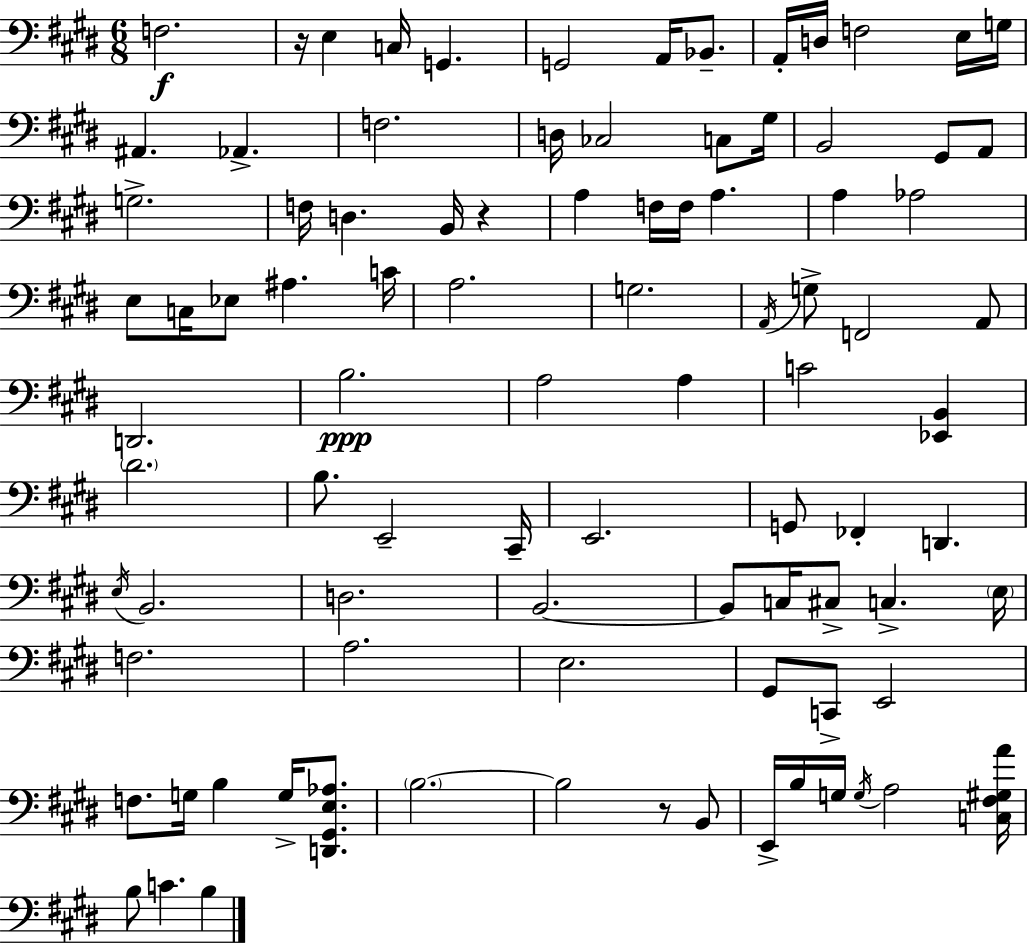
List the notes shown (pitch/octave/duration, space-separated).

F3/h. R/s E3/q C3/s G2/q. G2/h A2/s Bb2/e. A2/s D3/s F3/h E3/s G3/s A#2/q. Ab2/q. F3/h. D3/s Cb3/h C3/e G#3/s B2/h G#2/e A2/e G3/h. F3/s D3/q. B2/s R/q A3/q F3/s F3/s A3/q. A3/q Ab3/h E3/e C3/s Eb3/e A#3/q. C4/s A3/h. G3/h. {A2/s} G3/e F2/h A2/e D2/h. B3/h. A3/h A3/q C4/h [Eb2,B2]/q D#4/h. B3/e. E2/h C#2/s E2/h. G2/e Fb2/q D2/q. {E3/s} B2/h. D3/h. B2/h. B2/e C3/s C#3/e C3/q. E3/s F3/h. A3/h. E3/h. G#2/e C2/e E2/h F3/e. G3/s B3/q G3/s [D2,G#2,E3,Ab3]/e. B3/h. B3/h R/e B2/e E2/s B3/s G3/s {G3/s} A3/h [C3,F#3,G#3,A4]/s B3/e C4/q. B3/q